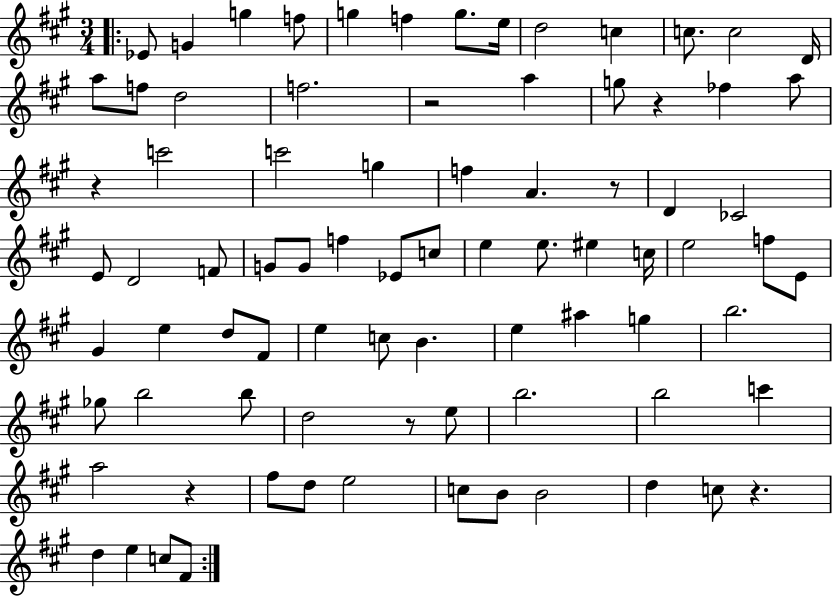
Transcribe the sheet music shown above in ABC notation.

X:1
T:
M:3/4
L:1/8
K:A
|: _E =G2 =g2 =f | =g2 =f2 =g3/2 e/2 | d4 =c2 | =c3/2 =c4 D/2 |
a =f d4 | =f6 | z4 a2 | =g z2 _f2 a |
z2 =c'4 | =c'4 =g2 | =f2 A3 z | D2 _C4 |
E D4 =F | =G =G =f2 _E =c | e2 e3/2 ^e2 =c/2 | e4 =f E |
G2 e2 d F | e2 =c B3 | e2 ^a2 =g2 | b6 |
_g b4 b | d4 z e | b6 | b4 =c'2 |
a4 z2 | f d e4 | =c B B4 | d2 =c z3 |
d2 e2 =c F :|